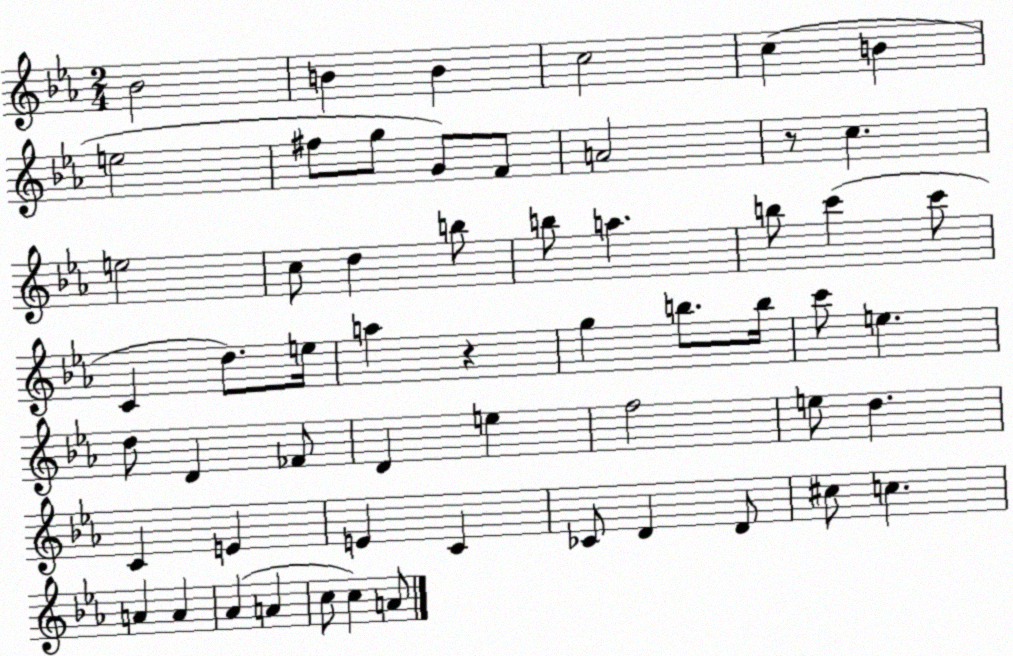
X:1
T:
M:2/4
L:1/8
K:Eb
B4 | =B2 =B2 | c4 | (c2 =B2 |
=e4 | ^f g G) =F | =A4 | z c3 |
=e4 | c d2 =b | =b =a3 | =b (c'2 c' |
C2 d3/2) =e/2 | =a2 z2 | g2 =b3/2 =b/2 | c' =e3 |
d D2 _F | D2 =e2 | f4 | =e d3 |
C2 =E2 | =E2 C2 | _C D2 D | ^c =c3 |
=A2 =A2 | (A2 =A2 | c c2) =A |]